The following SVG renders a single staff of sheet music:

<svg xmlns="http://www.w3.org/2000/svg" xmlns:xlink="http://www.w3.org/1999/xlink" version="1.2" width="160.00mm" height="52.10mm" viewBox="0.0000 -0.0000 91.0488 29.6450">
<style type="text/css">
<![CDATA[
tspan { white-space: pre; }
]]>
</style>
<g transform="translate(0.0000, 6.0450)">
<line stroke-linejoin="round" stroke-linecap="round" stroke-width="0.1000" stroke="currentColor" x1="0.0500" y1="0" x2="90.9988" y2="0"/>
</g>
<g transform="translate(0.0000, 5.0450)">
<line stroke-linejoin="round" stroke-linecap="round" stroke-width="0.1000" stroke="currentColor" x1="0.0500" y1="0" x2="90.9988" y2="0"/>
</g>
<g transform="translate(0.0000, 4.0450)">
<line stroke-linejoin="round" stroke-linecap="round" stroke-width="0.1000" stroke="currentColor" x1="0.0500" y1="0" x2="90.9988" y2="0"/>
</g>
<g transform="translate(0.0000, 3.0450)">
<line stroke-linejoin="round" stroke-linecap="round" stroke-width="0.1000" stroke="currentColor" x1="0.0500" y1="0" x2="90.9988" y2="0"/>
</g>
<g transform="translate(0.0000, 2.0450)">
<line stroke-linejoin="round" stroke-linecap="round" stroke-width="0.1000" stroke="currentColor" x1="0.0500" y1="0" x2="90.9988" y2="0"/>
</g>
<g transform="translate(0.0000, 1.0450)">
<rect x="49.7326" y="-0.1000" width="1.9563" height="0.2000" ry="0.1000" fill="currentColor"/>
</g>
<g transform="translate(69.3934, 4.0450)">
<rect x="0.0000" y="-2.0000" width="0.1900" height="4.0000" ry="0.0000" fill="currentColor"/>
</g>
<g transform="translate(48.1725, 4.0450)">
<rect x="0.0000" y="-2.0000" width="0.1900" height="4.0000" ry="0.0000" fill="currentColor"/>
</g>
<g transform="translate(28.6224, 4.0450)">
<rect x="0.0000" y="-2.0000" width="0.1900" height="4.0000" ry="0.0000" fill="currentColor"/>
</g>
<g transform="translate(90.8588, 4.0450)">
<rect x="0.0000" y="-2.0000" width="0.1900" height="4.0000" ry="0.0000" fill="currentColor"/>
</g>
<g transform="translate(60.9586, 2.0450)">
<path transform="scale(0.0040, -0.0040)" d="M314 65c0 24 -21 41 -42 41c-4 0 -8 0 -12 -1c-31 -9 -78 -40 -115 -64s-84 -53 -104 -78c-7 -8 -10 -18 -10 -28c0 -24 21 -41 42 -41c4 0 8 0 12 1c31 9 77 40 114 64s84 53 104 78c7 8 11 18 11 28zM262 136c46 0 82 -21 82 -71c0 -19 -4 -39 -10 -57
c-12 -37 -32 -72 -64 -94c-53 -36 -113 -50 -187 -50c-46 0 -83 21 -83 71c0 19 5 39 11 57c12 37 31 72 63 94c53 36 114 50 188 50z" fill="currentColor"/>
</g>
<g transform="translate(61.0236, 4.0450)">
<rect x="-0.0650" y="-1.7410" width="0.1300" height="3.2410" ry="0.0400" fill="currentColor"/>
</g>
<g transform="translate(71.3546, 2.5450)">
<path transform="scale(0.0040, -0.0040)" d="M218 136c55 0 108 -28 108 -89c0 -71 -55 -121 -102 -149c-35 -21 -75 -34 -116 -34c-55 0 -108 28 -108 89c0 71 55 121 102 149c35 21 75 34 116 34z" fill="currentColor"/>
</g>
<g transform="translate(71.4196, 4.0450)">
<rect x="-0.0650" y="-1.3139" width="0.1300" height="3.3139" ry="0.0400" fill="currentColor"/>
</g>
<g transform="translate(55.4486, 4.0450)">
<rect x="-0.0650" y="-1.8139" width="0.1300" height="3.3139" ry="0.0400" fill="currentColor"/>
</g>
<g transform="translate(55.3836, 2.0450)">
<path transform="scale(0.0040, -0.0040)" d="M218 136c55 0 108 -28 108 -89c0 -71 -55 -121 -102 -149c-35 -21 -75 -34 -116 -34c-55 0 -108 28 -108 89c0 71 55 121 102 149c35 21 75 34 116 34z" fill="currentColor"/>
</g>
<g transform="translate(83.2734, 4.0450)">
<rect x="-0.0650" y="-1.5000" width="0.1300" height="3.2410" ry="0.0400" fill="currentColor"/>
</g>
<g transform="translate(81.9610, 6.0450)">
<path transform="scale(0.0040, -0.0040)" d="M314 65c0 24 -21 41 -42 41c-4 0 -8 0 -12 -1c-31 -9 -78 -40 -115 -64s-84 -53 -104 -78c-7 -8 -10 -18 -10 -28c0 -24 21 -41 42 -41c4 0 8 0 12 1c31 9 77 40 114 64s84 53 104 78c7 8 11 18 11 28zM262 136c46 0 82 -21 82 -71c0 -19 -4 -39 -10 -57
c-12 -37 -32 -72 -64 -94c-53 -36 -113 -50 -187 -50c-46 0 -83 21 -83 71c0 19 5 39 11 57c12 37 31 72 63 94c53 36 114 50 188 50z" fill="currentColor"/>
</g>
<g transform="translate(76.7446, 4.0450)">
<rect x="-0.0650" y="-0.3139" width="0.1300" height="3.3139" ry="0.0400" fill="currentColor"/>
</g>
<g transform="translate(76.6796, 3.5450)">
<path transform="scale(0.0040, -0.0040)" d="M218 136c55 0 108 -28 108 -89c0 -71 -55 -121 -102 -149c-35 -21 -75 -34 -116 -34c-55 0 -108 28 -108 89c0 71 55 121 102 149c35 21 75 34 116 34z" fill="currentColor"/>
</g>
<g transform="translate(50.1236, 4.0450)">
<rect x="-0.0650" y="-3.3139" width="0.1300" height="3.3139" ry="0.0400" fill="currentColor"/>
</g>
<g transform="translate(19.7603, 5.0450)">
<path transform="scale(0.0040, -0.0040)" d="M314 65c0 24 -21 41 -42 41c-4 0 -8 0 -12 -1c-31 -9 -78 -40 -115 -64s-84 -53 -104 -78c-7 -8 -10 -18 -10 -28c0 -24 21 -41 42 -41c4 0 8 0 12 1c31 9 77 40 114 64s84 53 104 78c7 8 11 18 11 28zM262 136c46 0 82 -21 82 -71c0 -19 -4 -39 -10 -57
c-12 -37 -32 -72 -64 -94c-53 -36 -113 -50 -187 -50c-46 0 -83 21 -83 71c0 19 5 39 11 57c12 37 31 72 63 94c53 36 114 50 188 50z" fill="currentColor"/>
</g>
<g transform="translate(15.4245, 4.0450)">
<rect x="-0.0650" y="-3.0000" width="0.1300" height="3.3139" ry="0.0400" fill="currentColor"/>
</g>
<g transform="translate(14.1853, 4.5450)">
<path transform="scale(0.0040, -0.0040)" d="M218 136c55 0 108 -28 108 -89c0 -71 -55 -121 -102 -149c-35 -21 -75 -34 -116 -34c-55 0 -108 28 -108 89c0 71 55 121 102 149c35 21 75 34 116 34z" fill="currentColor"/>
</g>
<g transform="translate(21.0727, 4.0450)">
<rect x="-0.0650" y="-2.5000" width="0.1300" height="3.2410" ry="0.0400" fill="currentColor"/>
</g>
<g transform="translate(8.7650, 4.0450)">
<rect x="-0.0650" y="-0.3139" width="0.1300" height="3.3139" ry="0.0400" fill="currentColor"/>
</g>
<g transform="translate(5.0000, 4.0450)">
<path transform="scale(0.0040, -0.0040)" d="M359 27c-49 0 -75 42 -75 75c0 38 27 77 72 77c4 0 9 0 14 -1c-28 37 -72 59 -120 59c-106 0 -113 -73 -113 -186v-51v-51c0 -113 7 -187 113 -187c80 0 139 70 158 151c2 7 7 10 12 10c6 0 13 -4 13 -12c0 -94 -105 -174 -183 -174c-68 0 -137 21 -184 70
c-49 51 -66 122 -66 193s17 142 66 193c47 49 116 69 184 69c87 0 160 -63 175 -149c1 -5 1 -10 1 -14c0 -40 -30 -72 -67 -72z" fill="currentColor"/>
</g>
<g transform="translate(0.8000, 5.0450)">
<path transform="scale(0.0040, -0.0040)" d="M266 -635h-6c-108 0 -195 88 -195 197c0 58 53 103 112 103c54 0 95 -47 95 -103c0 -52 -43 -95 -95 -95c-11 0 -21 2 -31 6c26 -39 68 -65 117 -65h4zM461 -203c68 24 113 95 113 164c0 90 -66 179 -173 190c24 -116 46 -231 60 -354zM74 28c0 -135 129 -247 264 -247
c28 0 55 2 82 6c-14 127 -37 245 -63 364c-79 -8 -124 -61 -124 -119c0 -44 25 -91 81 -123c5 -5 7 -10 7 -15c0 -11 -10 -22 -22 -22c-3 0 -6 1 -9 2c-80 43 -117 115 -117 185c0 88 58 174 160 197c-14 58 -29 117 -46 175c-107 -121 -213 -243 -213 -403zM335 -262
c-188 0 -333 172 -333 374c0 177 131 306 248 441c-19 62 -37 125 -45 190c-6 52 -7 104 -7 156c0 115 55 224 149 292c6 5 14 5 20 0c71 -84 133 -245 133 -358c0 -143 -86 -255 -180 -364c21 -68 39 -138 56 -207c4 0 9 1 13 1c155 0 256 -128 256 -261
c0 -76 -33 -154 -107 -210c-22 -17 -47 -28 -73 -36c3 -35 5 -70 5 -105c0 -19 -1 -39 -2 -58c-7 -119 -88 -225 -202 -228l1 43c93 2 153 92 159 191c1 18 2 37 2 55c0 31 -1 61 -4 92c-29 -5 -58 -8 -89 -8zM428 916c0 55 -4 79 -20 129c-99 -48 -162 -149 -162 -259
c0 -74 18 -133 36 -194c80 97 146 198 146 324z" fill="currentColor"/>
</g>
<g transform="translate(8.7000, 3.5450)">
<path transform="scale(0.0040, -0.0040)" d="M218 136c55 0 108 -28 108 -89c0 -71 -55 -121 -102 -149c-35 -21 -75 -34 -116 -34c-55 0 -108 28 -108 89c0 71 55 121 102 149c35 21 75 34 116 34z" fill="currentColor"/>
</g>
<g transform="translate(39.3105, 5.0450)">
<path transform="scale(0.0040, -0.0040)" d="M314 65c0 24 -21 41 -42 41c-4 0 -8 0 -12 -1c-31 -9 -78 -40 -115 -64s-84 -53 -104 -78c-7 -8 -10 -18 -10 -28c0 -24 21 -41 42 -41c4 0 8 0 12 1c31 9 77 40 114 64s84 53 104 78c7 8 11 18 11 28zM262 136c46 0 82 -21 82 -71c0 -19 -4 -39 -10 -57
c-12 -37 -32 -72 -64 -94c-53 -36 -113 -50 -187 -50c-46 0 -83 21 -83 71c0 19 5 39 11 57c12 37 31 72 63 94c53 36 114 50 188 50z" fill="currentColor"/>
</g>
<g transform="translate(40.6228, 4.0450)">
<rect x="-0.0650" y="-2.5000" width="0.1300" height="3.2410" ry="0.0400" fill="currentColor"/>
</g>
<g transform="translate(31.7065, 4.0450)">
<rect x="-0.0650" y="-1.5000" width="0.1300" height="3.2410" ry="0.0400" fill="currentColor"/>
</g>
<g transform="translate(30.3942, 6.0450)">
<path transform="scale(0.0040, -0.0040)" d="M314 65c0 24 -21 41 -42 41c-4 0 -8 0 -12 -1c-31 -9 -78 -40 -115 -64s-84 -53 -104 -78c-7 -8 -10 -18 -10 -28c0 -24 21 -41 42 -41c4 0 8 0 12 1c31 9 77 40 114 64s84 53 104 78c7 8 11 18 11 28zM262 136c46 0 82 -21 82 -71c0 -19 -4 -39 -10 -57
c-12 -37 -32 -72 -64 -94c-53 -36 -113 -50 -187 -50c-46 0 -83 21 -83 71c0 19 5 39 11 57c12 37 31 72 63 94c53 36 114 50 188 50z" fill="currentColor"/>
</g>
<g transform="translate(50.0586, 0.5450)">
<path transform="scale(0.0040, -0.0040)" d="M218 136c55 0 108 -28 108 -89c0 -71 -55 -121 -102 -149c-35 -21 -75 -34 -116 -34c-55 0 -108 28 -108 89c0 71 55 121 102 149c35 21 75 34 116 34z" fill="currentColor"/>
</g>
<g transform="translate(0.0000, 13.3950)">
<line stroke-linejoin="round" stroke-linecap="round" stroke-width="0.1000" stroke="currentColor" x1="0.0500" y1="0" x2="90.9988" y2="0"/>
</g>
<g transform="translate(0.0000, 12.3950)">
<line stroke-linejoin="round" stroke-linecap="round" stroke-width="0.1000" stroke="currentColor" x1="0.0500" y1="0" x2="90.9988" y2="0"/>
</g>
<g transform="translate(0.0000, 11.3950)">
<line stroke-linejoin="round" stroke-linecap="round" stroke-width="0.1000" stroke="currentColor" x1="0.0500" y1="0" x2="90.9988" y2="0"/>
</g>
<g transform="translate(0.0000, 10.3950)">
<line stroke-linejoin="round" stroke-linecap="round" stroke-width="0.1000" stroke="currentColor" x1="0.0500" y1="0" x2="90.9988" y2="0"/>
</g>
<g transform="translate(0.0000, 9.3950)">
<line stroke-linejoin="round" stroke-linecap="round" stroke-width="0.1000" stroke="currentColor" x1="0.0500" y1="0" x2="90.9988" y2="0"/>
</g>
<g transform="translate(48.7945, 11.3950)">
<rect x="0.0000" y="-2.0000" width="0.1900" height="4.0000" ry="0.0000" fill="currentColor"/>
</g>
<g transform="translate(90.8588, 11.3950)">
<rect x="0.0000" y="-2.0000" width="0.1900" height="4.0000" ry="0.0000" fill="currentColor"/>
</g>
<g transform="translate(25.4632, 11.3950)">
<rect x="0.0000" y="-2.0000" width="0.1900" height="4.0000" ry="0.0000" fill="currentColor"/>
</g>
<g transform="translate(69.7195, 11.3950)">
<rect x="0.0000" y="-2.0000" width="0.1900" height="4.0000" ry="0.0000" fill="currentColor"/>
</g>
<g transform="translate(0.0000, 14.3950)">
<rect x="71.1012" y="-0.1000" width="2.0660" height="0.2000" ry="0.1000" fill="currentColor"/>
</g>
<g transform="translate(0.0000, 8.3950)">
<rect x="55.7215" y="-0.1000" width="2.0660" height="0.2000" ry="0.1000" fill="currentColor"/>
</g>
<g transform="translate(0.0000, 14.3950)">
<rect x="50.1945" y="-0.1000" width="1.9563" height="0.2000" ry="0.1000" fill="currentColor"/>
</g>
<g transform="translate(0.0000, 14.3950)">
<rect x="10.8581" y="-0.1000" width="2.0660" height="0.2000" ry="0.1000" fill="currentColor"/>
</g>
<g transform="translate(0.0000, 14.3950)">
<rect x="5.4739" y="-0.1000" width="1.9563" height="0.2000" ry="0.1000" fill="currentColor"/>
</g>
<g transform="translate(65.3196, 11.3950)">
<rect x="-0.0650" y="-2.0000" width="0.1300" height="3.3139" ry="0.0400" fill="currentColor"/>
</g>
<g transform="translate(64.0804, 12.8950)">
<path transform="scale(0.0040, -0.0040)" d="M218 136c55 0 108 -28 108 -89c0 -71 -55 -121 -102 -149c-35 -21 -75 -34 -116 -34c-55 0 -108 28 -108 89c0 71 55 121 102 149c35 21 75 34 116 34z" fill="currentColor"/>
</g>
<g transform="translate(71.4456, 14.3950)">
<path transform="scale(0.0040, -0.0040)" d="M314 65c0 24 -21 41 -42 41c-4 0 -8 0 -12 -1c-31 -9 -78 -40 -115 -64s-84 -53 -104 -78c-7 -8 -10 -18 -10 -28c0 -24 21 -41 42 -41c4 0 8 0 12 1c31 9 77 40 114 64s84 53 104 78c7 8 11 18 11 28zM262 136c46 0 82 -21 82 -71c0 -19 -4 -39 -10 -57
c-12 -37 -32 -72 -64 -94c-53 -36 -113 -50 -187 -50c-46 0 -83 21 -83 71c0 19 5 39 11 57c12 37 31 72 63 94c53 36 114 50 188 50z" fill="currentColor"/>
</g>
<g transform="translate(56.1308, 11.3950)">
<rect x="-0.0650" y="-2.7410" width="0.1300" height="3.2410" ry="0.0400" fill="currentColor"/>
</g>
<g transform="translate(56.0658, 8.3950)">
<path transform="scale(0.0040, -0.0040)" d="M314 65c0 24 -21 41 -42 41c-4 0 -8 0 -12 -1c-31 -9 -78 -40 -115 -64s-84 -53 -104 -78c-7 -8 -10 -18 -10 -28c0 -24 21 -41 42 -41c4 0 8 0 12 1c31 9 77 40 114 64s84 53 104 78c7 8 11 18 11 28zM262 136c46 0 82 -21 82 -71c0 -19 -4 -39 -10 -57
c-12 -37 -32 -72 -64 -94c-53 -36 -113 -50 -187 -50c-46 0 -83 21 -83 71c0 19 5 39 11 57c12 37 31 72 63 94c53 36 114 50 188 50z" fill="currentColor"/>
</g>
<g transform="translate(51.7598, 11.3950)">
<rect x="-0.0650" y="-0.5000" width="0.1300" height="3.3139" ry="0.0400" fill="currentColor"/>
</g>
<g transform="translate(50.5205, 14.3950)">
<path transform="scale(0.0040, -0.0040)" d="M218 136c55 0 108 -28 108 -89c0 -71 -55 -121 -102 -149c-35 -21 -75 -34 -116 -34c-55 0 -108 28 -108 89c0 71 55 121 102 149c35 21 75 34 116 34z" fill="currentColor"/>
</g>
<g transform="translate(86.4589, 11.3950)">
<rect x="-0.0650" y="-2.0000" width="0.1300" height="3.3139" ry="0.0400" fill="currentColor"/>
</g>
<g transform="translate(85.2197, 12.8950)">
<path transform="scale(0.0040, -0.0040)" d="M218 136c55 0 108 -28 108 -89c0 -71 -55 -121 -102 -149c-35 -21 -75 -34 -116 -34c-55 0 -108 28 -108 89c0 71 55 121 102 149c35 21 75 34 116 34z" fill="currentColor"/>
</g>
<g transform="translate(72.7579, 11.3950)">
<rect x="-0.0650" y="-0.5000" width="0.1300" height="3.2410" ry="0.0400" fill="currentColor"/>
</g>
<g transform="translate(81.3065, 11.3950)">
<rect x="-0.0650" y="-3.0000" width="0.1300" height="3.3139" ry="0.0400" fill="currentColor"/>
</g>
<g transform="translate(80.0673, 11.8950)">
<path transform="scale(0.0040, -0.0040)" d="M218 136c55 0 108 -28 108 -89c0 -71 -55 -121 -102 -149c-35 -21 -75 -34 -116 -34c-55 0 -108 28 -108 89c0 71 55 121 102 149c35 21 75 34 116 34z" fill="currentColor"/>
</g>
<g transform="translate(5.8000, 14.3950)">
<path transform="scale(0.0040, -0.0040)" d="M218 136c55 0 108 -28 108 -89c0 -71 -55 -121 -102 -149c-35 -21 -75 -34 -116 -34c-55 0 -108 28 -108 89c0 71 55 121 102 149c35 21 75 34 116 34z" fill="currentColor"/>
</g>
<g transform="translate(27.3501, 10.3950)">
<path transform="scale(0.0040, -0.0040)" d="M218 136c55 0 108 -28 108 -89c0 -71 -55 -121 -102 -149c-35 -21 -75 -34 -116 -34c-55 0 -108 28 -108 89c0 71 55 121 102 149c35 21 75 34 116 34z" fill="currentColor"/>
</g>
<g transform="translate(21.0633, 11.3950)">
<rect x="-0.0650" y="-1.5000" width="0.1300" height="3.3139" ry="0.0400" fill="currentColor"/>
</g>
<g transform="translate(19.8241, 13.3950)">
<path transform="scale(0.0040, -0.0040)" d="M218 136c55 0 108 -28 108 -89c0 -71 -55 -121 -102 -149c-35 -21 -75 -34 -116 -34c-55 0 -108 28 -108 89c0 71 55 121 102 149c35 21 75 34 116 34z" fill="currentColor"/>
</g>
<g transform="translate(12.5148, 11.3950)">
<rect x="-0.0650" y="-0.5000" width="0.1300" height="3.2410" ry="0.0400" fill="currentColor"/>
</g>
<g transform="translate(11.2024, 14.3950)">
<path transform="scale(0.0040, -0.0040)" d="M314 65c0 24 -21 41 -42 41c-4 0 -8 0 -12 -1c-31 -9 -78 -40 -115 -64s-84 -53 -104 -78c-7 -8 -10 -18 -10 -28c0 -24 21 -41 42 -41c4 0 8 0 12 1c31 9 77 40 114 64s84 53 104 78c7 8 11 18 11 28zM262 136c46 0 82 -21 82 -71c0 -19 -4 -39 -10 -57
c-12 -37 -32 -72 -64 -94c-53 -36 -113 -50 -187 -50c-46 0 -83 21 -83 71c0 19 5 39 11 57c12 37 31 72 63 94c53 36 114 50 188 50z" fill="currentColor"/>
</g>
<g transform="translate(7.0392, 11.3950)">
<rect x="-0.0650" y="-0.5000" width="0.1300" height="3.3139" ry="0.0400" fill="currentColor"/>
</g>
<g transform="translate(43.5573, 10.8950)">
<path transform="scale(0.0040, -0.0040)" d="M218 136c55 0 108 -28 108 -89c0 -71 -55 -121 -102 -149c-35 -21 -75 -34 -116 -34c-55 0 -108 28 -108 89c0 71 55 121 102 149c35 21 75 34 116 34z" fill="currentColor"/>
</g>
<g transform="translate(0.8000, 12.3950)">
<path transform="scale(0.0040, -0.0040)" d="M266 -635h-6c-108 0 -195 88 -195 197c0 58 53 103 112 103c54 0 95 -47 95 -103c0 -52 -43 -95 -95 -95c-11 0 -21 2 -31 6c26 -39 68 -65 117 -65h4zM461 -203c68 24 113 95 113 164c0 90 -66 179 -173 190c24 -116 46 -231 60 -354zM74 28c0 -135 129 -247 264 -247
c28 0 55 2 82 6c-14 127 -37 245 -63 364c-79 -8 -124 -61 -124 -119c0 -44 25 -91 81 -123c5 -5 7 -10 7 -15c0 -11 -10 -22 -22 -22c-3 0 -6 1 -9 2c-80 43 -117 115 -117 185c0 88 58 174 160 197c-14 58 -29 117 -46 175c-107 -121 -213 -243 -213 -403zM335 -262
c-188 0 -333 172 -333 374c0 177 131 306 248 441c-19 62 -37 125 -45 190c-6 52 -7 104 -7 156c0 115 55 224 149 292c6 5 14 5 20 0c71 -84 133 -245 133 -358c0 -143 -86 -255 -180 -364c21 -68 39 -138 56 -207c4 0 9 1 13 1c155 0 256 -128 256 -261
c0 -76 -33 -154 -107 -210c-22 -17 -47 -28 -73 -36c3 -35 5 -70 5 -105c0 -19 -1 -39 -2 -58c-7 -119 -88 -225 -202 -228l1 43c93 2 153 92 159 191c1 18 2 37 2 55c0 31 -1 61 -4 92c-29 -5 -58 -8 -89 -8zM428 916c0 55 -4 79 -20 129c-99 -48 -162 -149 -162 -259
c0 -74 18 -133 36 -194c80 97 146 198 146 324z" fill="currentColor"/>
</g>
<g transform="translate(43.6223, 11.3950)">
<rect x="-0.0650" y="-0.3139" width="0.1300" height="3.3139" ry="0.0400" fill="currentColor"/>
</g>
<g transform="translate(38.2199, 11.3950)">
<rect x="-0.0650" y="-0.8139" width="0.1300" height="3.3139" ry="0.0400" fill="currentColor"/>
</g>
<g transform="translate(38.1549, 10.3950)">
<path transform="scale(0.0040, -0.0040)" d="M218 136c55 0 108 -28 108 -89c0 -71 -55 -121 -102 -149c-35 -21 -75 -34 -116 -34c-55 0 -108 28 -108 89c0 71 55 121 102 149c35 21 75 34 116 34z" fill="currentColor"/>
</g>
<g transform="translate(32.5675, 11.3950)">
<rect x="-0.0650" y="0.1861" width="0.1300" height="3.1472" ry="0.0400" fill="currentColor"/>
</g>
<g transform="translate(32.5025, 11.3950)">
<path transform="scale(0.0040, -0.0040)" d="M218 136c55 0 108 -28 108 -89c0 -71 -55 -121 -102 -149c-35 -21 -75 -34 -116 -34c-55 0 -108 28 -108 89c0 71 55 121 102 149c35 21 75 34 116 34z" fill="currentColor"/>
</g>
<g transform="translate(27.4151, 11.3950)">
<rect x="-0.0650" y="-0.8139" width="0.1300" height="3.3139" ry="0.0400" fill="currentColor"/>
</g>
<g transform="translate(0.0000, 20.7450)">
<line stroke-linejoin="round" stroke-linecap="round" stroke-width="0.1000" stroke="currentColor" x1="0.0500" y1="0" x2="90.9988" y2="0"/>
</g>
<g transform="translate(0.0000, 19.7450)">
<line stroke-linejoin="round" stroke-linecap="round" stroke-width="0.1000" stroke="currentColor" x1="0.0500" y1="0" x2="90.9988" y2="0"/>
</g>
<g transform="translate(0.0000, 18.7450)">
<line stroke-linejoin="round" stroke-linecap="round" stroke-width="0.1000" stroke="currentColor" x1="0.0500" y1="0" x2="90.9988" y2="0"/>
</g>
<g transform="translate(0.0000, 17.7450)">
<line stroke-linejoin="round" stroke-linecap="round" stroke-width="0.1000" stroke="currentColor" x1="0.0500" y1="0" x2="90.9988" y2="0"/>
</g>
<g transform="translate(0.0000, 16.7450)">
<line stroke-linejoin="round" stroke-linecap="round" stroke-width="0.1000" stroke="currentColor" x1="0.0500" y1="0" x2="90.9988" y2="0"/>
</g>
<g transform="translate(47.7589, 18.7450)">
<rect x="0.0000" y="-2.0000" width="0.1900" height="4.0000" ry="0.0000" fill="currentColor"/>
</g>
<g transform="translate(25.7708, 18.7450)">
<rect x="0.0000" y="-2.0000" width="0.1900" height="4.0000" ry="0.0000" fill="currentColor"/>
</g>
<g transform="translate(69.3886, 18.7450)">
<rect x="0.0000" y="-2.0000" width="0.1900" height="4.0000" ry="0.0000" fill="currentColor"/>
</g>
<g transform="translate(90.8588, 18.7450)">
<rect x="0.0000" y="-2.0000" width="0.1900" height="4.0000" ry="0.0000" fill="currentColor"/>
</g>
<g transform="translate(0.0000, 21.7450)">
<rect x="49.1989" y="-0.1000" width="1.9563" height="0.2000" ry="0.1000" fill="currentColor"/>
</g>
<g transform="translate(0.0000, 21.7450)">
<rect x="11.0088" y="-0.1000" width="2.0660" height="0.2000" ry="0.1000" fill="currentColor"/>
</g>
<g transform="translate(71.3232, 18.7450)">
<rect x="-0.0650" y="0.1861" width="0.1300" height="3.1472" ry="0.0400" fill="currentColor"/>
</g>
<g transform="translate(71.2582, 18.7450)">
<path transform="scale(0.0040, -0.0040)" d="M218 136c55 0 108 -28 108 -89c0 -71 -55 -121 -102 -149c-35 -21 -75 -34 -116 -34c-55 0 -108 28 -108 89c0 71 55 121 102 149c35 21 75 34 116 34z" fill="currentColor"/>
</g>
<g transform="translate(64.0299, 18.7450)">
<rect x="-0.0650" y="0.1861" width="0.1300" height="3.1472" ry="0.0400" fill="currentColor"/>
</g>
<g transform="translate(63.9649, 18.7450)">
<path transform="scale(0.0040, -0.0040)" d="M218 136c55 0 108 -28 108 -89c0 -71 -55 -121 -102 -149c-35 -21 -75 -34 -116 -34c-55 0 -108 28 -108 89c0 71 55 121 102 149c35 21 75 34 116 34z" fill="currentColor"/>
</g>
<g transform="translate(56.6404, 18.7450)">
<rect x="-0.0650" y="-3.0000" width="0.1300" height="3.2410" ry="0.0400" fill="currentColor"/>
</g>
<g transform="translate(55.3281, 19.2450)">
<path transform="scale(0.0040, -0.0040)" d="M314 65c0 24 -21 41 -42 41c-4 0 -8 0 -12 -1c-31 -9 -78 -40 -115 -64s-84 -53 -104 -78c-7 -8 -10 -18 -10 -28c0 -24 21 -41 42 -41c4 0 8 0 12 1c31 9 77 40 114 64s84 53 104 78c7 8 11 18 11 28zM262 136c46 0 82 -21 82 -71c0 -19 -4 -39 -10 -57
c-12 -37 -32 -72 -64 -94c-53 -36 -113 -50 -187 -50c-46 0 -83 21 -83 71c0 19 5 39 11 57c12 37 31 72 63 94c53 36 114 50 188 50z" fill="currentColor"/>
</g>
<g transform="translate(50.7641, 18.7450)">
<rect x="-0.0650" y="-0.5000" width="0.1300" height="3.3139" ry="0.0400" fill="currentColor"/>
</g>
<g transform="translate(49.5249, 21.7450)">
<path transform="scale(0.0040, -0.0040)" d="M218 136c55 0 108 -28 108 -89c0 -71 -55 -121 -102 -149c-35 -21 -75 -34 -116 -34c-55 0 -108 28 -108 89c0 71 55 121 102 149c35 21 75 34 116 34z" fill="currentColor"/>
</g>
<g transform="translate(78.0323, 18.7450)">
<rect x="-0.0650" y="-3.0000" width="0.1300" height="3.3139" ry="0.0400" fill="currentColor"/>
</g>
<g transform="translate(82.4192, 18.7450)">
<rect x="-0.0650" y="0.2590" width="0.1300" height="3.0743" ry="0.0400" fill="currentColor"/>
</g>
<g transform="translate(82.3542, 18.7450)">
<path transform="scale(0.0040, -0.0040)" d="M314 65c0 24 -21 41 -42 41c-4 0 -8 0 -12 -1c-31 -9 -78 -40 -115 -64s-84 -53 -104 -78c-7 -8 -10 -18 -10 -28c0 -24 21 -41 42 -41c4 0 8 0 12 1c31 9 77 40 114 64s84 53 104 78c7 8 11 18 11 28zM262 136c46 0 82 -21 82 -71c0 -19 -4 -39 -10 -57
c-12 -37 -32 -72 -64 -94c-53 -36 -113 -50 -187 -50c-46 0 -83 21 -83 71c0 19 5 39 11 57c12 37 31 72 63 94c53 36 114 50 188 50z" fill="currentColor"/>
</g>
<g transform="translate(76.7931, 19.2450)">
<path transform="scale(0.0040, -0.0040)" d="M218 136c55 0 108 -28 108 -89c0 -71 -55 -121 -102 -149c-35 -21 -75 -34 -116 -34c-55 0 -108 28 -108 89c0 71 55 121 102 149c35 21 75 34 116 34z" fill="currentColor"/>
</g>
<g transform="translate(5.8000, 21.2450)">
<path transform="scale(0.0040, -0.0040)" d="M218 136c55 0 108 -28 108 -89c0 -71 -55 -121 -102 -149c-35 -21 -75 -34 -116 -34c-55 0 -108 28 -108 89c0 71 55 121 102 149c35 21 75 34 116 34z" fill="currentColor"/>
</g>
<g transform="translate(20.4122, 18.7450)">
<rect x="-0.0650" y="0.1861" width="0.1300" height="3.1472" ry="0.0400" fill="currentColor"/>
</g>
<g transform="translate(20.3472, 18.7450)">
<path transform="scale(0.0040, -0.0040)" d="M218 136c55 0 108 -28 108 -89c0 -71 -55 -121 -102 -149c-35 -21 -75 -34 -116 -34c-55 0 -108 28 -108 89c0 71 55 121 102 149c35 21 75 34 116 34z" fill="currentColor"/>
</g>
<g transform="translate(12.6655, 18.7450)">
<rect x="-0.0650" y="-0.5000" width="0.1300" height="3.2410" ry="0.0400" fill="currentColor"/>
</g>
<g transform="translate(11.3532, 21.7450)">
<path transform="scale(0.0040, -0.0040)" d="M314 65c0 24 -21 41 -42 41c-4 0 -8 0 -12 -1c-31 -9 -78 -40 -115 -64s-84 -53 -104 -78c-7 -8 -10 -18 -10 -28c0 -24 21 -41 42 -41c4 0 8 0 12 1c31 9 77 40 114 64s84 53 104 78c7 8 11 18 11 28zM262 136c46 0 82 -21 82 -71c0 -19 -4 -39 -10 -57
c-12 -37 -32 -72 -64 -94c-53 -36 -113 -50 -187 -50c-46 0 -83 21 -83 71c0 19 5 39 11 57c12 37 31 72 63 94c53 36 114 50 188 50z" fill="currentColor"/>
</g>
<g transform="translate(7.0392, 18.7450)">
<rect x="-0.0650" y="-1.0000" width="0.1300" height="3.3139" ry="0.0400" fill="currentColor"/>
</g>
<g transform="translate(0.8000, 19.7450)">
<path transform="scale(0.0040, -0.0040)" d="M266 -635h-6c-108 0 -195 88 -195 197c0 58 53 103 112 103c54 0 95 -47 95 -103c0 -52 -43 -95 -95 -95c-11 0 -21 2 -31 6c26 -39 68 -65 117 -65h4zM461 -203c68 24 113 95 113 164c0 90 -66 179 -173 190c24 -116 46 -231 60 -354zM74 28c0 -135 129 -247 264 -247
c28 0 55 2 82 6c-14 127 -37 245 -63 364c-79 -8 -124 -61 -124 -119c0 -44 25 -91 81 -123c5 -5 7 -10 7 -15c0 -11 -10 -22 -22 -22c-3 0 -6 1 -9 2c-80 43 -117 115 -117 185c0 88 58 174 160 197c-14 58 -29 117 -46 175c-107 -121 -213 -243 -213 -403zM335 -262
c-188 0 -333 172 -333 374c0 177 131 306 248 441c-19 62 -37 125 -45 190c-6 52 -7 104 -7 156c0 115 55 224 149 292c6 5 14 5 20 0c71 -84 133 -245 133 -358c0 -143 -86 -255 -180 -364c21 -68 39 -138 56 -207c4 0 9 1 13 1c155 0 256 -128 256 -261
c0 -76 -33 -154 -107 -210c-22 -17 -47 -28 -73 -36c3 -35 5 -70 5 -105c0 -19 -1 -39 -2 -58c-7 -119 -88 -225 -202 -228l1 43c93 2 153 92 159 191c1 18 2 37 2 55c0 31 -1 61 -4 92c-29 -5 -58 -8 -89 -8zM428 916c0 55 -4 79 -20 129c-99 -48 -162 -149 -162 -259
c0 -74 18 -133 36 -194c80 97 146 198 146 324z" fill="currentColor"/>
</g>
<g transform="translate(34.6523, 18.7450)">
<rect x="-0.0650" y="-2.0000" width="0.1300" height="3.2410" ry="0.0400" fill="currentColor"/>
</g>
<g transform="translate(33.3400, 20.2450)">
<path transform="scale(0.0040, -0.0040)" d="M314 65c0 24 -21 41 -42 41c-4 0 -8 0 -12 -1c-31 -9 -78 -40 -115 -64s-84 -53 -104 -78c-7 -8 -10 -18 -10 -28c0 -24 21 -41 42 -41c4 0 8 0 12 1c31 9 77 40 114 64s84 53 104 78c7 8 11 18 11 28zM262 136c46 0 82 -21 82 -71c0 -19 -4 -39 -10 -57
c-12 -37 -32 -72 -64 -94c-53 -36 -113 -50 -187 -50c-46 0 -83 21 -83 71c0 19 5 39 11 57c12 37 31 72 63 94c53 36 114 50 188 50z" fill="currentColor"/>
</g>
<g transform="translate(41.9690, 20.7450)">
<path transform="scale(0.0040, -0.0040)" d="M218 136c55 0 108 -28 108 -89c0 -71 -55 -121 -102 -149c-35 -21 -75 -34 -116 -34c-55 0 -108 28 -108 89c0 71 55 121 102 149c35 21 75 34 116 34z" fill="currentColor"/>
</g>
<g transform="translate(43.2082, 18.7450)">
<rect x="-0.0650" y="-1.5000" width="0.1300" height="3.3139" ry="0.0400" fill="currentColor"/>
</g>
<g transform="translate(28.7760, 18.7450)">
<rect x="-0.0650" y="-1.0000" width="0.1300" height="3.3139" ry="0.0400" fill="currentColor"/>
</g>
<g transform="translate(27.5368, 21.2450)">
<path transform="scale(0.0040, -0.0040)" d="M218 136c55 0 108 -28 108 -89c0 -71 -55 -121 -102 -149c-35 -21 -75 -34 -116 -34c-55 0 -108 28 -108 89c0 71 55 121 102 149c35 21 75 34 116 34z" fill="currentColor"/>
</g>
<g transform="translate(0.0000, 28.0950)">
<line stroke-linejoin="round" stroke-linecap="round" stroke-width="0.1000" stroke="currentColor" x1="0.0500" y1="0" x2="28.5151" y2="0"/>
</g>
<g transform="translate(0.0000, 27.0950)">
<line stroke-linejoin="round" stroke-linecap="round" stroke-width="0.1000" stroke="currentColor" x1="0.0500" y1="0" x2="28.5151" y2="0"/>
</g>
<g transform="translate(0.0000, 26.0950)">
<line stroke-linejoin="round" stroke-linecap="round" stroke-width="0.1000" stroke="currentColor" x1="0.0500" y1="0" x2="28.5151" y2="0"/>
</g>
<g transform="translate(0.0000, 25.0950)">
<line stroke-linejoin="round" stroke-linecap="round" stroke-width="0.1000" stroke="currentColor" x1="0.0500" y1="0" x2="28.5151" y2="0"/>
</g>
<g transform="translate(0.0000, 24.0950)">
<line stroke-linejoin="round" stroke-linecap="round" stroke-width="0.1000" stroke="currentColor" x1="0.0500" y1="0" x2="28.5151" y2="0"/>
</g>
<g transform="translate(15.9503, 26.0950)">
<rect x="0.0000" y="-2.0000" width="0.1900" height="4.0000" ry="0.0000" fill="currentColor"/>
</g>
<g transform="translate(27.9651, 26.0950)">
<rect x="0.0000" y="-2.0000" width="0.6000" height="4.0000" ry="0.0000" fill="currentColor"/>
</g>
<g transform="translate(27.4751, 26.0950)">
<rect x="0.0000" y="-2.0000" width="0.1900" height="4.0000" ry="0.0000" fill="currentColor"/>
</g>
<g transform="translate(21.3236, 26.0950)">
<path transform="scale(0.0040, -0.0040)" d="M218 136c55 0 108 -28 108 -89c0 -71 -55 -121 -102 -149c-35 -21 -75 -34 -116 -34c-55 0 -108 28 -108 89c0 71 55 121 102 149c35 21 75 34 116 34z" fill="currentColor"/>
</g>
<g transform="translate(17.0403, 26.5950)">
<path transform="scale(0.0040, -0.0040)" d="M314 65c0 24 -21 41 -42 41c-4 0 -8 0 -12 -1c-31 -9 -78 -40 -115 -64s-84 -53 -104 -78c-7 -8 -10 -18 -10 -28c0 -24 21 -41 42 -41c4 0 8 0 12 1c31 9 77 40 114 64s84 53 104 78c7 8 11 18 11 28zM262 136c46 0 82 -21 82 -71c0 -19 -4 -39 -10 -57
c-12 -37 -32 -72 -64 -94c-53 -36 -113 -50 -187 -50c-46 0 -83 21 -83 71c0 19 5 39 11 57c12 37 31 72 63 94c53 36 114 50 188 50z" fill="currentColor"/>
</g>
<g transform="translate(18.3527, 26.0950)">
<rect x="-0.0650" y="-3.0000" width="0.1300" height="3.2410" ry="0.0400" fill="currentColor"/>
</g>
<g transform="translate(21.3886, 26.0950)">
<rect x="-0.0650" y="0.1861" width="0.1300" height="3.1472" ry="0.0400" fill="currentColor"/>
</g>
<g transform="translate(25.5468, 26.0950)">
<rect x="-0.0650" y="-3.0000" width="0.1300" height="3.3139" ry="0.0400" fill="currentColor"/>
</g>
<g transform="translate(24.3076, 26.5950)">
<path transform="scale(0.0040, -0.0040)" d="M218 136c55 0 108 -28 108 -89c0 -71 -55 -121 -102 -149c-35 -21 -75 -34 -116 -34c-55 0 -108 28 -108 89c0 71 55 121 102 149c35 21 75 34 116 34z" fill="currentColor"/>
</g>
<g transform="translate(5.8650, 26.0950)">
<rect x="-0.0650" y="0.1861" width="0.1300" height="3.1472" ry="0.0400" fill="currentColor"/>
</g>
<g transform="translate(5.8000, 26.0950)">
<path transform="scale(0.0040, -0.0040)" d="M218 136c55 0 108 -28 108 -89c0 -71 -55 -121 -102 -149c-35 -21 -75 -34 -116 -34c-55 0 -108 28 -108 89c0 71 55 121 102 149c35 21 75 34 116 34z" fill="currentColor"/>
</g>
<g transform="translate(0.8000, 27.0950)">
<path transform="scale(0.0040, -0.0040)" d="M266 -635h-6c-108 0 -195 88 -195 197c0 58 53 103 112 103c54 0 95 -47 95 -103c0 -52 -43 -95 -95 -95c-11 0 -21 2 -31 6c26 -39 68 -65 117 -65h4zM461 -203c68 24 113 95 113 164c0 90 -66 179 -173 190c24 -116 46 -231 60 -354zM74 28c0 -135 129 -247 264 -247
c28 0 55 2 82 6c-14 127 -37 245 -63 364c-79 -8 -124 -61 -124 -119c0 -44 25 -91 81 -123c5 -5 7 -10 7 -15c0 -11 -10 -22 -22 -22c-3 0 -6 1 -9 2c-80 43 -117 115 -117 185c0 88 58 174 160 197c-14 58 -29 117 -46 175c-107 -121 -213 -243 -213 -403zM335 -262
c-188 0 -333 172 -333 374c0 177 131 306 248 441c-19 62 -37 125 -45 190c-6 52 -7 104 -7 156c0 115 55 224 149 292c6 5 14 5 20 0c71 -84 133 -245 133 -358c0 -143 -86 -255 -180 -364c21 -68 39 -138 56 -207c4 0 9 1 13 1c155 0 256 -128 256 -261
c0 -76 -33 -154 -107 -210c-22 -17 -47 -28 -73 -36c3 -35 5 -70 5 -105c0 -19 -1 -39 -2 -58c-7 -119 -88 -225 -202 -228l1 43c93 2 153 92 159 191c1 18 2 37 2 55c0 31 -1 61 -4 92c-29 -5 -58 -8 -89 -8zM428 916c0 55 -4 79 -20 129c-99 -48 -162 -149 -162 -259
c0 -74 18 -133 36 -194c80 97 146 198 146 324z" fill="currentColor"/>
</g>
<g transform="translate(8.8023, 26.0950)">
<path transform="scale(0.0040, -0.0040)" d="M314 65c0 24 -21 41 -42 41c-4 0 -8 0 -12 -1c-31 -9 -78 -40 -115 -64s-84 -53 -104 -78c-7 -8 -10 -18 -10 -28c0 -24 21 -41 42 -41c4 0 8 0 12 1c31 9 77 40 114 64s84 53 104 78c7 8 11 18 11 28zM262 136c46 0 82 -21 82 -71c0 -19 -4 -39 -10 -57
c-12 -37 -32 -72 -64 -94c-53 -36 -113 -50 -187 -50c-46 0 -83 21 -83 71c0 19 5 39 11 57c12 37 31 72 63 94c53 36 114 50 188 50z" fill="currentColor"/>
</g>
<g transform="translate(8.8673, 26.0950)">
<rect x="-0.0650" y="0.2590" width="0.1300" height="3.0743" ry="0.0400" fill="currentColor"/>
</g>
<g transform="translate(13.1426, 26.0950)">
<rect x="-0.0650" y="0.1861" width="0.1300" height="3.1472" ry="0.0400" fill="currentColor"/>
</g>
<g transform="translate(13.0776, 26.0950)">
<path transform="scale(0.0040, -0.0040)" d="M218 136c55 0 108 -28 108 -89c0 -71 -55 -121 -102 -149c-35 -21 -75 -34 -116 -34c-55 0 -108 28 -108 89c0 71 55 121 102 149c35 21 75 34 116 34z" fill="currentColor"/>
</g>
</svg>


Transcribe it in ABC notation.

X:1
T:
M:C
L:1/8
K:C
c2 A2 G4 | E4 G4 | b2 f2 f4 | e2 c2 E4 |
C2 C4 E2 | d2 B2 d2 c2 | C2 a4 F2 | C4 A2 F2 |
D2 C4 B2 | D2 F4 E2 | C2 A4 B2 | B2 A2 B4 |
B2 B4 B2 | A4 B2 A2 |]